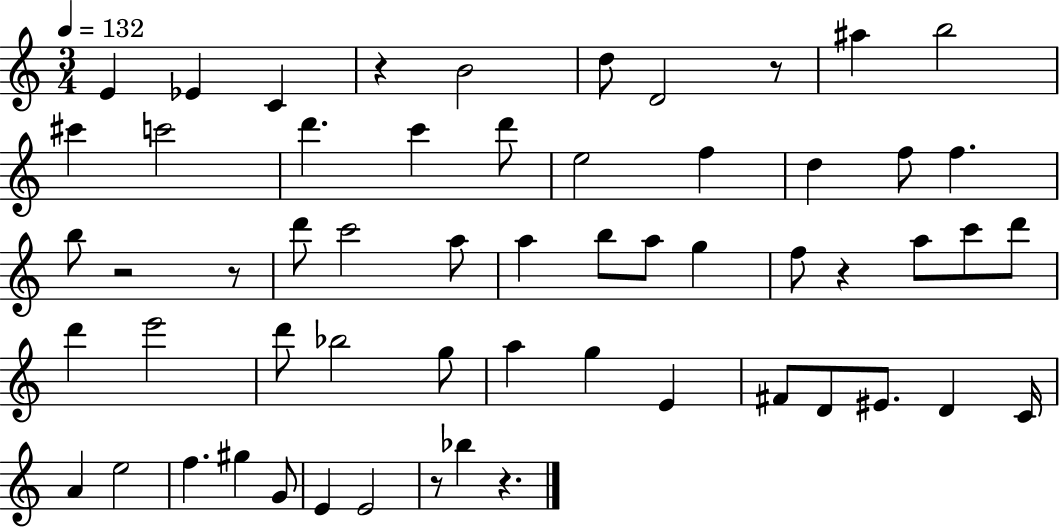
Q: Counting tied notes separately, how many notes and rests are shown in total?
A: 58